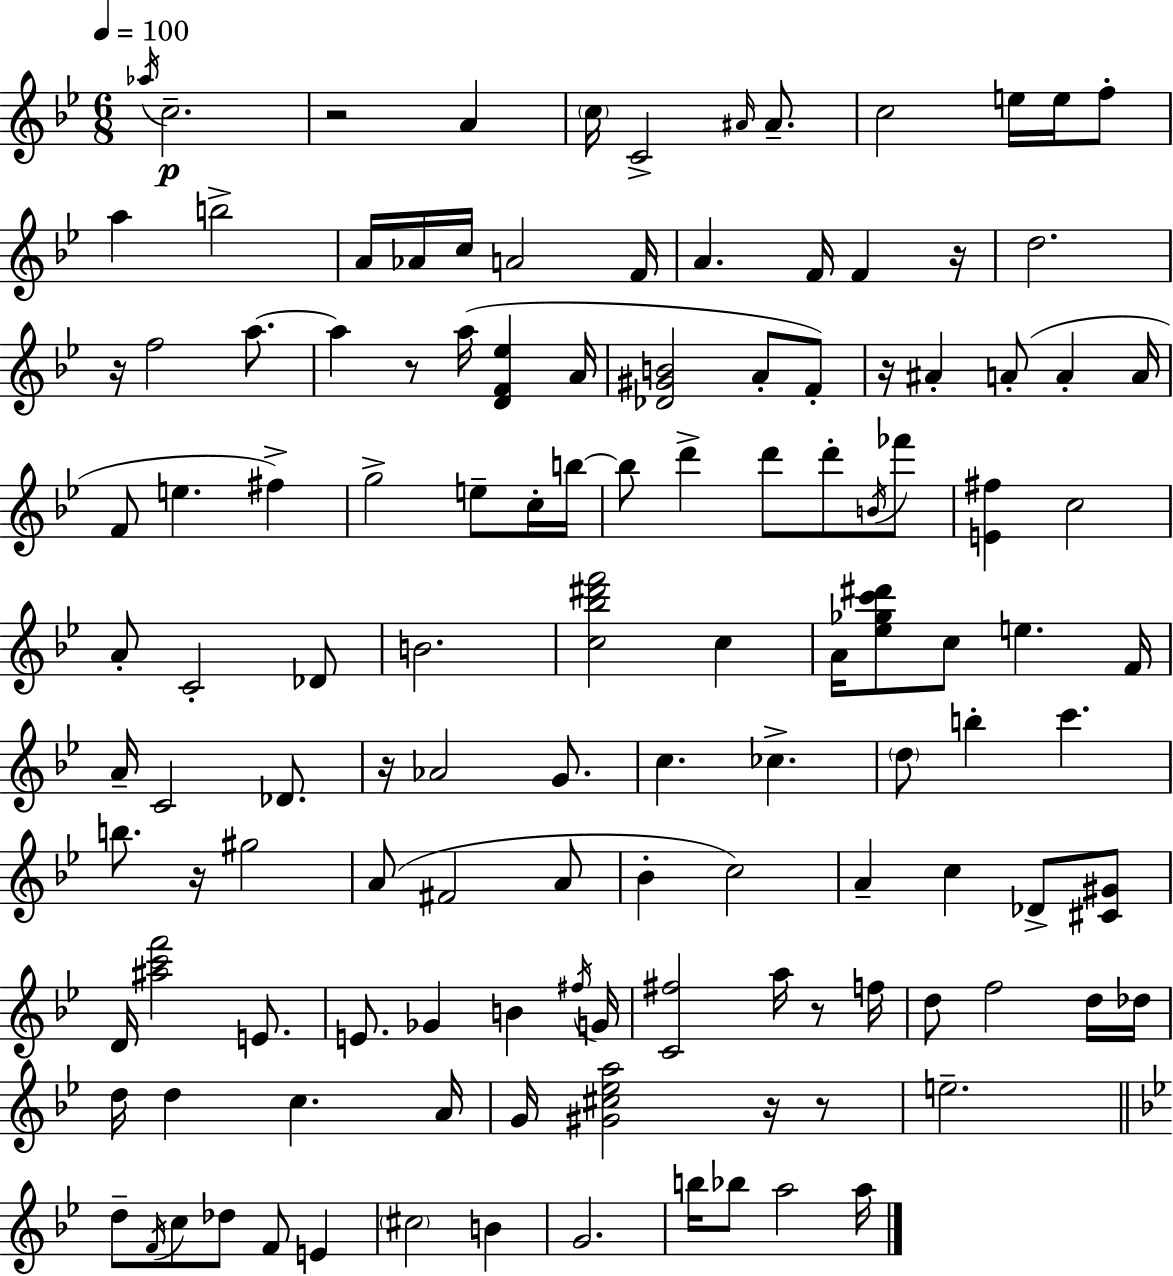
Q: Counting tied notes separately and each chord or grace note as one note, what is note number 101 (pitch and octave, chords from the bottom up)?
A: A4